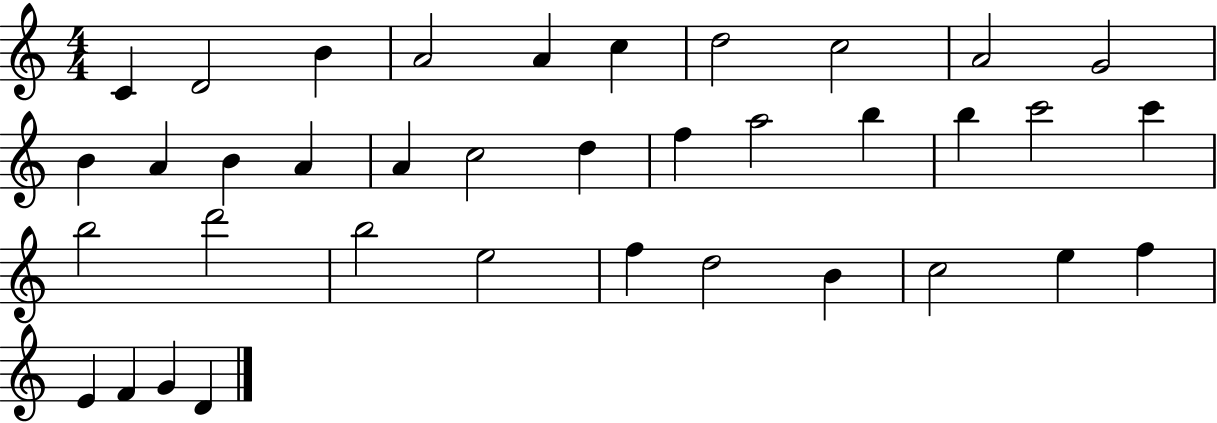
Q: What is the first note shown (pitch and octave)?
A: C4